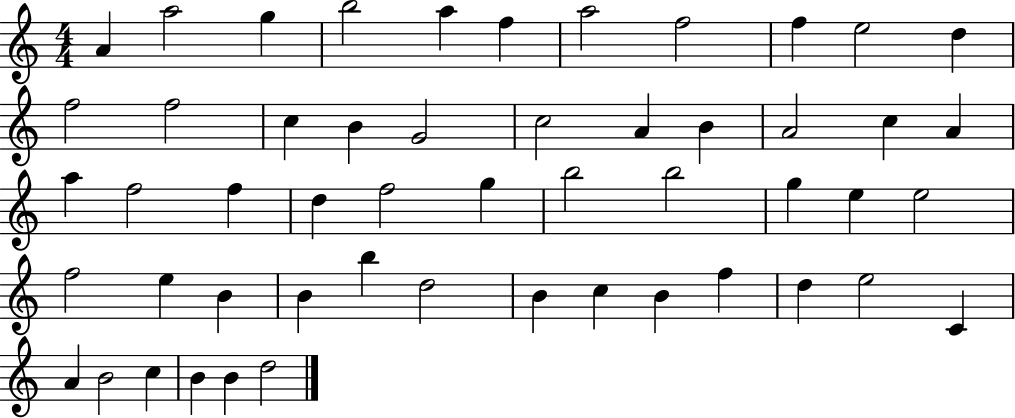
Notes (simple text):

A4/q A5/h G5/q B5/h A5/q F5/q A5/h F5/h F5/q E5/h D5/q F5/h F5/h C5/q B4/q G4/h C5/h A4/q B4/q A4/h C5/q A4/q A5/q F5/h F5/q D5/q F5/h G5/q B5/h B5/h G5/q E5/q E5/h F5/h E5/q B4/q B4/q B5/q D5/h B4/q C5/q B4/q F5/q D5/q E5/h C4/q A4/q B4/h C5/q B4/q B4/q D5/h